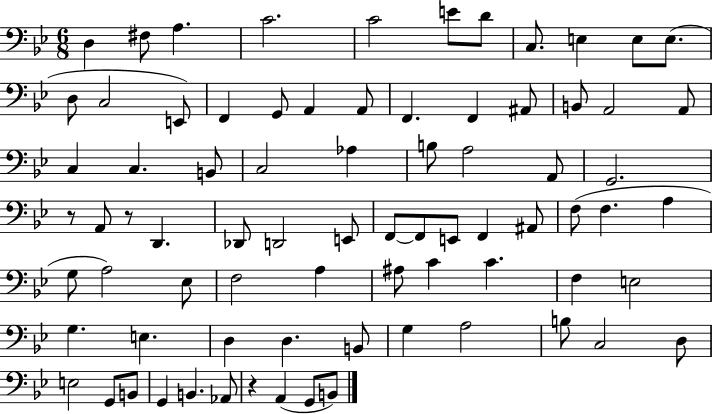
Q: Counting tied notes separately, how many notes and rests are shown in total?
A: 78